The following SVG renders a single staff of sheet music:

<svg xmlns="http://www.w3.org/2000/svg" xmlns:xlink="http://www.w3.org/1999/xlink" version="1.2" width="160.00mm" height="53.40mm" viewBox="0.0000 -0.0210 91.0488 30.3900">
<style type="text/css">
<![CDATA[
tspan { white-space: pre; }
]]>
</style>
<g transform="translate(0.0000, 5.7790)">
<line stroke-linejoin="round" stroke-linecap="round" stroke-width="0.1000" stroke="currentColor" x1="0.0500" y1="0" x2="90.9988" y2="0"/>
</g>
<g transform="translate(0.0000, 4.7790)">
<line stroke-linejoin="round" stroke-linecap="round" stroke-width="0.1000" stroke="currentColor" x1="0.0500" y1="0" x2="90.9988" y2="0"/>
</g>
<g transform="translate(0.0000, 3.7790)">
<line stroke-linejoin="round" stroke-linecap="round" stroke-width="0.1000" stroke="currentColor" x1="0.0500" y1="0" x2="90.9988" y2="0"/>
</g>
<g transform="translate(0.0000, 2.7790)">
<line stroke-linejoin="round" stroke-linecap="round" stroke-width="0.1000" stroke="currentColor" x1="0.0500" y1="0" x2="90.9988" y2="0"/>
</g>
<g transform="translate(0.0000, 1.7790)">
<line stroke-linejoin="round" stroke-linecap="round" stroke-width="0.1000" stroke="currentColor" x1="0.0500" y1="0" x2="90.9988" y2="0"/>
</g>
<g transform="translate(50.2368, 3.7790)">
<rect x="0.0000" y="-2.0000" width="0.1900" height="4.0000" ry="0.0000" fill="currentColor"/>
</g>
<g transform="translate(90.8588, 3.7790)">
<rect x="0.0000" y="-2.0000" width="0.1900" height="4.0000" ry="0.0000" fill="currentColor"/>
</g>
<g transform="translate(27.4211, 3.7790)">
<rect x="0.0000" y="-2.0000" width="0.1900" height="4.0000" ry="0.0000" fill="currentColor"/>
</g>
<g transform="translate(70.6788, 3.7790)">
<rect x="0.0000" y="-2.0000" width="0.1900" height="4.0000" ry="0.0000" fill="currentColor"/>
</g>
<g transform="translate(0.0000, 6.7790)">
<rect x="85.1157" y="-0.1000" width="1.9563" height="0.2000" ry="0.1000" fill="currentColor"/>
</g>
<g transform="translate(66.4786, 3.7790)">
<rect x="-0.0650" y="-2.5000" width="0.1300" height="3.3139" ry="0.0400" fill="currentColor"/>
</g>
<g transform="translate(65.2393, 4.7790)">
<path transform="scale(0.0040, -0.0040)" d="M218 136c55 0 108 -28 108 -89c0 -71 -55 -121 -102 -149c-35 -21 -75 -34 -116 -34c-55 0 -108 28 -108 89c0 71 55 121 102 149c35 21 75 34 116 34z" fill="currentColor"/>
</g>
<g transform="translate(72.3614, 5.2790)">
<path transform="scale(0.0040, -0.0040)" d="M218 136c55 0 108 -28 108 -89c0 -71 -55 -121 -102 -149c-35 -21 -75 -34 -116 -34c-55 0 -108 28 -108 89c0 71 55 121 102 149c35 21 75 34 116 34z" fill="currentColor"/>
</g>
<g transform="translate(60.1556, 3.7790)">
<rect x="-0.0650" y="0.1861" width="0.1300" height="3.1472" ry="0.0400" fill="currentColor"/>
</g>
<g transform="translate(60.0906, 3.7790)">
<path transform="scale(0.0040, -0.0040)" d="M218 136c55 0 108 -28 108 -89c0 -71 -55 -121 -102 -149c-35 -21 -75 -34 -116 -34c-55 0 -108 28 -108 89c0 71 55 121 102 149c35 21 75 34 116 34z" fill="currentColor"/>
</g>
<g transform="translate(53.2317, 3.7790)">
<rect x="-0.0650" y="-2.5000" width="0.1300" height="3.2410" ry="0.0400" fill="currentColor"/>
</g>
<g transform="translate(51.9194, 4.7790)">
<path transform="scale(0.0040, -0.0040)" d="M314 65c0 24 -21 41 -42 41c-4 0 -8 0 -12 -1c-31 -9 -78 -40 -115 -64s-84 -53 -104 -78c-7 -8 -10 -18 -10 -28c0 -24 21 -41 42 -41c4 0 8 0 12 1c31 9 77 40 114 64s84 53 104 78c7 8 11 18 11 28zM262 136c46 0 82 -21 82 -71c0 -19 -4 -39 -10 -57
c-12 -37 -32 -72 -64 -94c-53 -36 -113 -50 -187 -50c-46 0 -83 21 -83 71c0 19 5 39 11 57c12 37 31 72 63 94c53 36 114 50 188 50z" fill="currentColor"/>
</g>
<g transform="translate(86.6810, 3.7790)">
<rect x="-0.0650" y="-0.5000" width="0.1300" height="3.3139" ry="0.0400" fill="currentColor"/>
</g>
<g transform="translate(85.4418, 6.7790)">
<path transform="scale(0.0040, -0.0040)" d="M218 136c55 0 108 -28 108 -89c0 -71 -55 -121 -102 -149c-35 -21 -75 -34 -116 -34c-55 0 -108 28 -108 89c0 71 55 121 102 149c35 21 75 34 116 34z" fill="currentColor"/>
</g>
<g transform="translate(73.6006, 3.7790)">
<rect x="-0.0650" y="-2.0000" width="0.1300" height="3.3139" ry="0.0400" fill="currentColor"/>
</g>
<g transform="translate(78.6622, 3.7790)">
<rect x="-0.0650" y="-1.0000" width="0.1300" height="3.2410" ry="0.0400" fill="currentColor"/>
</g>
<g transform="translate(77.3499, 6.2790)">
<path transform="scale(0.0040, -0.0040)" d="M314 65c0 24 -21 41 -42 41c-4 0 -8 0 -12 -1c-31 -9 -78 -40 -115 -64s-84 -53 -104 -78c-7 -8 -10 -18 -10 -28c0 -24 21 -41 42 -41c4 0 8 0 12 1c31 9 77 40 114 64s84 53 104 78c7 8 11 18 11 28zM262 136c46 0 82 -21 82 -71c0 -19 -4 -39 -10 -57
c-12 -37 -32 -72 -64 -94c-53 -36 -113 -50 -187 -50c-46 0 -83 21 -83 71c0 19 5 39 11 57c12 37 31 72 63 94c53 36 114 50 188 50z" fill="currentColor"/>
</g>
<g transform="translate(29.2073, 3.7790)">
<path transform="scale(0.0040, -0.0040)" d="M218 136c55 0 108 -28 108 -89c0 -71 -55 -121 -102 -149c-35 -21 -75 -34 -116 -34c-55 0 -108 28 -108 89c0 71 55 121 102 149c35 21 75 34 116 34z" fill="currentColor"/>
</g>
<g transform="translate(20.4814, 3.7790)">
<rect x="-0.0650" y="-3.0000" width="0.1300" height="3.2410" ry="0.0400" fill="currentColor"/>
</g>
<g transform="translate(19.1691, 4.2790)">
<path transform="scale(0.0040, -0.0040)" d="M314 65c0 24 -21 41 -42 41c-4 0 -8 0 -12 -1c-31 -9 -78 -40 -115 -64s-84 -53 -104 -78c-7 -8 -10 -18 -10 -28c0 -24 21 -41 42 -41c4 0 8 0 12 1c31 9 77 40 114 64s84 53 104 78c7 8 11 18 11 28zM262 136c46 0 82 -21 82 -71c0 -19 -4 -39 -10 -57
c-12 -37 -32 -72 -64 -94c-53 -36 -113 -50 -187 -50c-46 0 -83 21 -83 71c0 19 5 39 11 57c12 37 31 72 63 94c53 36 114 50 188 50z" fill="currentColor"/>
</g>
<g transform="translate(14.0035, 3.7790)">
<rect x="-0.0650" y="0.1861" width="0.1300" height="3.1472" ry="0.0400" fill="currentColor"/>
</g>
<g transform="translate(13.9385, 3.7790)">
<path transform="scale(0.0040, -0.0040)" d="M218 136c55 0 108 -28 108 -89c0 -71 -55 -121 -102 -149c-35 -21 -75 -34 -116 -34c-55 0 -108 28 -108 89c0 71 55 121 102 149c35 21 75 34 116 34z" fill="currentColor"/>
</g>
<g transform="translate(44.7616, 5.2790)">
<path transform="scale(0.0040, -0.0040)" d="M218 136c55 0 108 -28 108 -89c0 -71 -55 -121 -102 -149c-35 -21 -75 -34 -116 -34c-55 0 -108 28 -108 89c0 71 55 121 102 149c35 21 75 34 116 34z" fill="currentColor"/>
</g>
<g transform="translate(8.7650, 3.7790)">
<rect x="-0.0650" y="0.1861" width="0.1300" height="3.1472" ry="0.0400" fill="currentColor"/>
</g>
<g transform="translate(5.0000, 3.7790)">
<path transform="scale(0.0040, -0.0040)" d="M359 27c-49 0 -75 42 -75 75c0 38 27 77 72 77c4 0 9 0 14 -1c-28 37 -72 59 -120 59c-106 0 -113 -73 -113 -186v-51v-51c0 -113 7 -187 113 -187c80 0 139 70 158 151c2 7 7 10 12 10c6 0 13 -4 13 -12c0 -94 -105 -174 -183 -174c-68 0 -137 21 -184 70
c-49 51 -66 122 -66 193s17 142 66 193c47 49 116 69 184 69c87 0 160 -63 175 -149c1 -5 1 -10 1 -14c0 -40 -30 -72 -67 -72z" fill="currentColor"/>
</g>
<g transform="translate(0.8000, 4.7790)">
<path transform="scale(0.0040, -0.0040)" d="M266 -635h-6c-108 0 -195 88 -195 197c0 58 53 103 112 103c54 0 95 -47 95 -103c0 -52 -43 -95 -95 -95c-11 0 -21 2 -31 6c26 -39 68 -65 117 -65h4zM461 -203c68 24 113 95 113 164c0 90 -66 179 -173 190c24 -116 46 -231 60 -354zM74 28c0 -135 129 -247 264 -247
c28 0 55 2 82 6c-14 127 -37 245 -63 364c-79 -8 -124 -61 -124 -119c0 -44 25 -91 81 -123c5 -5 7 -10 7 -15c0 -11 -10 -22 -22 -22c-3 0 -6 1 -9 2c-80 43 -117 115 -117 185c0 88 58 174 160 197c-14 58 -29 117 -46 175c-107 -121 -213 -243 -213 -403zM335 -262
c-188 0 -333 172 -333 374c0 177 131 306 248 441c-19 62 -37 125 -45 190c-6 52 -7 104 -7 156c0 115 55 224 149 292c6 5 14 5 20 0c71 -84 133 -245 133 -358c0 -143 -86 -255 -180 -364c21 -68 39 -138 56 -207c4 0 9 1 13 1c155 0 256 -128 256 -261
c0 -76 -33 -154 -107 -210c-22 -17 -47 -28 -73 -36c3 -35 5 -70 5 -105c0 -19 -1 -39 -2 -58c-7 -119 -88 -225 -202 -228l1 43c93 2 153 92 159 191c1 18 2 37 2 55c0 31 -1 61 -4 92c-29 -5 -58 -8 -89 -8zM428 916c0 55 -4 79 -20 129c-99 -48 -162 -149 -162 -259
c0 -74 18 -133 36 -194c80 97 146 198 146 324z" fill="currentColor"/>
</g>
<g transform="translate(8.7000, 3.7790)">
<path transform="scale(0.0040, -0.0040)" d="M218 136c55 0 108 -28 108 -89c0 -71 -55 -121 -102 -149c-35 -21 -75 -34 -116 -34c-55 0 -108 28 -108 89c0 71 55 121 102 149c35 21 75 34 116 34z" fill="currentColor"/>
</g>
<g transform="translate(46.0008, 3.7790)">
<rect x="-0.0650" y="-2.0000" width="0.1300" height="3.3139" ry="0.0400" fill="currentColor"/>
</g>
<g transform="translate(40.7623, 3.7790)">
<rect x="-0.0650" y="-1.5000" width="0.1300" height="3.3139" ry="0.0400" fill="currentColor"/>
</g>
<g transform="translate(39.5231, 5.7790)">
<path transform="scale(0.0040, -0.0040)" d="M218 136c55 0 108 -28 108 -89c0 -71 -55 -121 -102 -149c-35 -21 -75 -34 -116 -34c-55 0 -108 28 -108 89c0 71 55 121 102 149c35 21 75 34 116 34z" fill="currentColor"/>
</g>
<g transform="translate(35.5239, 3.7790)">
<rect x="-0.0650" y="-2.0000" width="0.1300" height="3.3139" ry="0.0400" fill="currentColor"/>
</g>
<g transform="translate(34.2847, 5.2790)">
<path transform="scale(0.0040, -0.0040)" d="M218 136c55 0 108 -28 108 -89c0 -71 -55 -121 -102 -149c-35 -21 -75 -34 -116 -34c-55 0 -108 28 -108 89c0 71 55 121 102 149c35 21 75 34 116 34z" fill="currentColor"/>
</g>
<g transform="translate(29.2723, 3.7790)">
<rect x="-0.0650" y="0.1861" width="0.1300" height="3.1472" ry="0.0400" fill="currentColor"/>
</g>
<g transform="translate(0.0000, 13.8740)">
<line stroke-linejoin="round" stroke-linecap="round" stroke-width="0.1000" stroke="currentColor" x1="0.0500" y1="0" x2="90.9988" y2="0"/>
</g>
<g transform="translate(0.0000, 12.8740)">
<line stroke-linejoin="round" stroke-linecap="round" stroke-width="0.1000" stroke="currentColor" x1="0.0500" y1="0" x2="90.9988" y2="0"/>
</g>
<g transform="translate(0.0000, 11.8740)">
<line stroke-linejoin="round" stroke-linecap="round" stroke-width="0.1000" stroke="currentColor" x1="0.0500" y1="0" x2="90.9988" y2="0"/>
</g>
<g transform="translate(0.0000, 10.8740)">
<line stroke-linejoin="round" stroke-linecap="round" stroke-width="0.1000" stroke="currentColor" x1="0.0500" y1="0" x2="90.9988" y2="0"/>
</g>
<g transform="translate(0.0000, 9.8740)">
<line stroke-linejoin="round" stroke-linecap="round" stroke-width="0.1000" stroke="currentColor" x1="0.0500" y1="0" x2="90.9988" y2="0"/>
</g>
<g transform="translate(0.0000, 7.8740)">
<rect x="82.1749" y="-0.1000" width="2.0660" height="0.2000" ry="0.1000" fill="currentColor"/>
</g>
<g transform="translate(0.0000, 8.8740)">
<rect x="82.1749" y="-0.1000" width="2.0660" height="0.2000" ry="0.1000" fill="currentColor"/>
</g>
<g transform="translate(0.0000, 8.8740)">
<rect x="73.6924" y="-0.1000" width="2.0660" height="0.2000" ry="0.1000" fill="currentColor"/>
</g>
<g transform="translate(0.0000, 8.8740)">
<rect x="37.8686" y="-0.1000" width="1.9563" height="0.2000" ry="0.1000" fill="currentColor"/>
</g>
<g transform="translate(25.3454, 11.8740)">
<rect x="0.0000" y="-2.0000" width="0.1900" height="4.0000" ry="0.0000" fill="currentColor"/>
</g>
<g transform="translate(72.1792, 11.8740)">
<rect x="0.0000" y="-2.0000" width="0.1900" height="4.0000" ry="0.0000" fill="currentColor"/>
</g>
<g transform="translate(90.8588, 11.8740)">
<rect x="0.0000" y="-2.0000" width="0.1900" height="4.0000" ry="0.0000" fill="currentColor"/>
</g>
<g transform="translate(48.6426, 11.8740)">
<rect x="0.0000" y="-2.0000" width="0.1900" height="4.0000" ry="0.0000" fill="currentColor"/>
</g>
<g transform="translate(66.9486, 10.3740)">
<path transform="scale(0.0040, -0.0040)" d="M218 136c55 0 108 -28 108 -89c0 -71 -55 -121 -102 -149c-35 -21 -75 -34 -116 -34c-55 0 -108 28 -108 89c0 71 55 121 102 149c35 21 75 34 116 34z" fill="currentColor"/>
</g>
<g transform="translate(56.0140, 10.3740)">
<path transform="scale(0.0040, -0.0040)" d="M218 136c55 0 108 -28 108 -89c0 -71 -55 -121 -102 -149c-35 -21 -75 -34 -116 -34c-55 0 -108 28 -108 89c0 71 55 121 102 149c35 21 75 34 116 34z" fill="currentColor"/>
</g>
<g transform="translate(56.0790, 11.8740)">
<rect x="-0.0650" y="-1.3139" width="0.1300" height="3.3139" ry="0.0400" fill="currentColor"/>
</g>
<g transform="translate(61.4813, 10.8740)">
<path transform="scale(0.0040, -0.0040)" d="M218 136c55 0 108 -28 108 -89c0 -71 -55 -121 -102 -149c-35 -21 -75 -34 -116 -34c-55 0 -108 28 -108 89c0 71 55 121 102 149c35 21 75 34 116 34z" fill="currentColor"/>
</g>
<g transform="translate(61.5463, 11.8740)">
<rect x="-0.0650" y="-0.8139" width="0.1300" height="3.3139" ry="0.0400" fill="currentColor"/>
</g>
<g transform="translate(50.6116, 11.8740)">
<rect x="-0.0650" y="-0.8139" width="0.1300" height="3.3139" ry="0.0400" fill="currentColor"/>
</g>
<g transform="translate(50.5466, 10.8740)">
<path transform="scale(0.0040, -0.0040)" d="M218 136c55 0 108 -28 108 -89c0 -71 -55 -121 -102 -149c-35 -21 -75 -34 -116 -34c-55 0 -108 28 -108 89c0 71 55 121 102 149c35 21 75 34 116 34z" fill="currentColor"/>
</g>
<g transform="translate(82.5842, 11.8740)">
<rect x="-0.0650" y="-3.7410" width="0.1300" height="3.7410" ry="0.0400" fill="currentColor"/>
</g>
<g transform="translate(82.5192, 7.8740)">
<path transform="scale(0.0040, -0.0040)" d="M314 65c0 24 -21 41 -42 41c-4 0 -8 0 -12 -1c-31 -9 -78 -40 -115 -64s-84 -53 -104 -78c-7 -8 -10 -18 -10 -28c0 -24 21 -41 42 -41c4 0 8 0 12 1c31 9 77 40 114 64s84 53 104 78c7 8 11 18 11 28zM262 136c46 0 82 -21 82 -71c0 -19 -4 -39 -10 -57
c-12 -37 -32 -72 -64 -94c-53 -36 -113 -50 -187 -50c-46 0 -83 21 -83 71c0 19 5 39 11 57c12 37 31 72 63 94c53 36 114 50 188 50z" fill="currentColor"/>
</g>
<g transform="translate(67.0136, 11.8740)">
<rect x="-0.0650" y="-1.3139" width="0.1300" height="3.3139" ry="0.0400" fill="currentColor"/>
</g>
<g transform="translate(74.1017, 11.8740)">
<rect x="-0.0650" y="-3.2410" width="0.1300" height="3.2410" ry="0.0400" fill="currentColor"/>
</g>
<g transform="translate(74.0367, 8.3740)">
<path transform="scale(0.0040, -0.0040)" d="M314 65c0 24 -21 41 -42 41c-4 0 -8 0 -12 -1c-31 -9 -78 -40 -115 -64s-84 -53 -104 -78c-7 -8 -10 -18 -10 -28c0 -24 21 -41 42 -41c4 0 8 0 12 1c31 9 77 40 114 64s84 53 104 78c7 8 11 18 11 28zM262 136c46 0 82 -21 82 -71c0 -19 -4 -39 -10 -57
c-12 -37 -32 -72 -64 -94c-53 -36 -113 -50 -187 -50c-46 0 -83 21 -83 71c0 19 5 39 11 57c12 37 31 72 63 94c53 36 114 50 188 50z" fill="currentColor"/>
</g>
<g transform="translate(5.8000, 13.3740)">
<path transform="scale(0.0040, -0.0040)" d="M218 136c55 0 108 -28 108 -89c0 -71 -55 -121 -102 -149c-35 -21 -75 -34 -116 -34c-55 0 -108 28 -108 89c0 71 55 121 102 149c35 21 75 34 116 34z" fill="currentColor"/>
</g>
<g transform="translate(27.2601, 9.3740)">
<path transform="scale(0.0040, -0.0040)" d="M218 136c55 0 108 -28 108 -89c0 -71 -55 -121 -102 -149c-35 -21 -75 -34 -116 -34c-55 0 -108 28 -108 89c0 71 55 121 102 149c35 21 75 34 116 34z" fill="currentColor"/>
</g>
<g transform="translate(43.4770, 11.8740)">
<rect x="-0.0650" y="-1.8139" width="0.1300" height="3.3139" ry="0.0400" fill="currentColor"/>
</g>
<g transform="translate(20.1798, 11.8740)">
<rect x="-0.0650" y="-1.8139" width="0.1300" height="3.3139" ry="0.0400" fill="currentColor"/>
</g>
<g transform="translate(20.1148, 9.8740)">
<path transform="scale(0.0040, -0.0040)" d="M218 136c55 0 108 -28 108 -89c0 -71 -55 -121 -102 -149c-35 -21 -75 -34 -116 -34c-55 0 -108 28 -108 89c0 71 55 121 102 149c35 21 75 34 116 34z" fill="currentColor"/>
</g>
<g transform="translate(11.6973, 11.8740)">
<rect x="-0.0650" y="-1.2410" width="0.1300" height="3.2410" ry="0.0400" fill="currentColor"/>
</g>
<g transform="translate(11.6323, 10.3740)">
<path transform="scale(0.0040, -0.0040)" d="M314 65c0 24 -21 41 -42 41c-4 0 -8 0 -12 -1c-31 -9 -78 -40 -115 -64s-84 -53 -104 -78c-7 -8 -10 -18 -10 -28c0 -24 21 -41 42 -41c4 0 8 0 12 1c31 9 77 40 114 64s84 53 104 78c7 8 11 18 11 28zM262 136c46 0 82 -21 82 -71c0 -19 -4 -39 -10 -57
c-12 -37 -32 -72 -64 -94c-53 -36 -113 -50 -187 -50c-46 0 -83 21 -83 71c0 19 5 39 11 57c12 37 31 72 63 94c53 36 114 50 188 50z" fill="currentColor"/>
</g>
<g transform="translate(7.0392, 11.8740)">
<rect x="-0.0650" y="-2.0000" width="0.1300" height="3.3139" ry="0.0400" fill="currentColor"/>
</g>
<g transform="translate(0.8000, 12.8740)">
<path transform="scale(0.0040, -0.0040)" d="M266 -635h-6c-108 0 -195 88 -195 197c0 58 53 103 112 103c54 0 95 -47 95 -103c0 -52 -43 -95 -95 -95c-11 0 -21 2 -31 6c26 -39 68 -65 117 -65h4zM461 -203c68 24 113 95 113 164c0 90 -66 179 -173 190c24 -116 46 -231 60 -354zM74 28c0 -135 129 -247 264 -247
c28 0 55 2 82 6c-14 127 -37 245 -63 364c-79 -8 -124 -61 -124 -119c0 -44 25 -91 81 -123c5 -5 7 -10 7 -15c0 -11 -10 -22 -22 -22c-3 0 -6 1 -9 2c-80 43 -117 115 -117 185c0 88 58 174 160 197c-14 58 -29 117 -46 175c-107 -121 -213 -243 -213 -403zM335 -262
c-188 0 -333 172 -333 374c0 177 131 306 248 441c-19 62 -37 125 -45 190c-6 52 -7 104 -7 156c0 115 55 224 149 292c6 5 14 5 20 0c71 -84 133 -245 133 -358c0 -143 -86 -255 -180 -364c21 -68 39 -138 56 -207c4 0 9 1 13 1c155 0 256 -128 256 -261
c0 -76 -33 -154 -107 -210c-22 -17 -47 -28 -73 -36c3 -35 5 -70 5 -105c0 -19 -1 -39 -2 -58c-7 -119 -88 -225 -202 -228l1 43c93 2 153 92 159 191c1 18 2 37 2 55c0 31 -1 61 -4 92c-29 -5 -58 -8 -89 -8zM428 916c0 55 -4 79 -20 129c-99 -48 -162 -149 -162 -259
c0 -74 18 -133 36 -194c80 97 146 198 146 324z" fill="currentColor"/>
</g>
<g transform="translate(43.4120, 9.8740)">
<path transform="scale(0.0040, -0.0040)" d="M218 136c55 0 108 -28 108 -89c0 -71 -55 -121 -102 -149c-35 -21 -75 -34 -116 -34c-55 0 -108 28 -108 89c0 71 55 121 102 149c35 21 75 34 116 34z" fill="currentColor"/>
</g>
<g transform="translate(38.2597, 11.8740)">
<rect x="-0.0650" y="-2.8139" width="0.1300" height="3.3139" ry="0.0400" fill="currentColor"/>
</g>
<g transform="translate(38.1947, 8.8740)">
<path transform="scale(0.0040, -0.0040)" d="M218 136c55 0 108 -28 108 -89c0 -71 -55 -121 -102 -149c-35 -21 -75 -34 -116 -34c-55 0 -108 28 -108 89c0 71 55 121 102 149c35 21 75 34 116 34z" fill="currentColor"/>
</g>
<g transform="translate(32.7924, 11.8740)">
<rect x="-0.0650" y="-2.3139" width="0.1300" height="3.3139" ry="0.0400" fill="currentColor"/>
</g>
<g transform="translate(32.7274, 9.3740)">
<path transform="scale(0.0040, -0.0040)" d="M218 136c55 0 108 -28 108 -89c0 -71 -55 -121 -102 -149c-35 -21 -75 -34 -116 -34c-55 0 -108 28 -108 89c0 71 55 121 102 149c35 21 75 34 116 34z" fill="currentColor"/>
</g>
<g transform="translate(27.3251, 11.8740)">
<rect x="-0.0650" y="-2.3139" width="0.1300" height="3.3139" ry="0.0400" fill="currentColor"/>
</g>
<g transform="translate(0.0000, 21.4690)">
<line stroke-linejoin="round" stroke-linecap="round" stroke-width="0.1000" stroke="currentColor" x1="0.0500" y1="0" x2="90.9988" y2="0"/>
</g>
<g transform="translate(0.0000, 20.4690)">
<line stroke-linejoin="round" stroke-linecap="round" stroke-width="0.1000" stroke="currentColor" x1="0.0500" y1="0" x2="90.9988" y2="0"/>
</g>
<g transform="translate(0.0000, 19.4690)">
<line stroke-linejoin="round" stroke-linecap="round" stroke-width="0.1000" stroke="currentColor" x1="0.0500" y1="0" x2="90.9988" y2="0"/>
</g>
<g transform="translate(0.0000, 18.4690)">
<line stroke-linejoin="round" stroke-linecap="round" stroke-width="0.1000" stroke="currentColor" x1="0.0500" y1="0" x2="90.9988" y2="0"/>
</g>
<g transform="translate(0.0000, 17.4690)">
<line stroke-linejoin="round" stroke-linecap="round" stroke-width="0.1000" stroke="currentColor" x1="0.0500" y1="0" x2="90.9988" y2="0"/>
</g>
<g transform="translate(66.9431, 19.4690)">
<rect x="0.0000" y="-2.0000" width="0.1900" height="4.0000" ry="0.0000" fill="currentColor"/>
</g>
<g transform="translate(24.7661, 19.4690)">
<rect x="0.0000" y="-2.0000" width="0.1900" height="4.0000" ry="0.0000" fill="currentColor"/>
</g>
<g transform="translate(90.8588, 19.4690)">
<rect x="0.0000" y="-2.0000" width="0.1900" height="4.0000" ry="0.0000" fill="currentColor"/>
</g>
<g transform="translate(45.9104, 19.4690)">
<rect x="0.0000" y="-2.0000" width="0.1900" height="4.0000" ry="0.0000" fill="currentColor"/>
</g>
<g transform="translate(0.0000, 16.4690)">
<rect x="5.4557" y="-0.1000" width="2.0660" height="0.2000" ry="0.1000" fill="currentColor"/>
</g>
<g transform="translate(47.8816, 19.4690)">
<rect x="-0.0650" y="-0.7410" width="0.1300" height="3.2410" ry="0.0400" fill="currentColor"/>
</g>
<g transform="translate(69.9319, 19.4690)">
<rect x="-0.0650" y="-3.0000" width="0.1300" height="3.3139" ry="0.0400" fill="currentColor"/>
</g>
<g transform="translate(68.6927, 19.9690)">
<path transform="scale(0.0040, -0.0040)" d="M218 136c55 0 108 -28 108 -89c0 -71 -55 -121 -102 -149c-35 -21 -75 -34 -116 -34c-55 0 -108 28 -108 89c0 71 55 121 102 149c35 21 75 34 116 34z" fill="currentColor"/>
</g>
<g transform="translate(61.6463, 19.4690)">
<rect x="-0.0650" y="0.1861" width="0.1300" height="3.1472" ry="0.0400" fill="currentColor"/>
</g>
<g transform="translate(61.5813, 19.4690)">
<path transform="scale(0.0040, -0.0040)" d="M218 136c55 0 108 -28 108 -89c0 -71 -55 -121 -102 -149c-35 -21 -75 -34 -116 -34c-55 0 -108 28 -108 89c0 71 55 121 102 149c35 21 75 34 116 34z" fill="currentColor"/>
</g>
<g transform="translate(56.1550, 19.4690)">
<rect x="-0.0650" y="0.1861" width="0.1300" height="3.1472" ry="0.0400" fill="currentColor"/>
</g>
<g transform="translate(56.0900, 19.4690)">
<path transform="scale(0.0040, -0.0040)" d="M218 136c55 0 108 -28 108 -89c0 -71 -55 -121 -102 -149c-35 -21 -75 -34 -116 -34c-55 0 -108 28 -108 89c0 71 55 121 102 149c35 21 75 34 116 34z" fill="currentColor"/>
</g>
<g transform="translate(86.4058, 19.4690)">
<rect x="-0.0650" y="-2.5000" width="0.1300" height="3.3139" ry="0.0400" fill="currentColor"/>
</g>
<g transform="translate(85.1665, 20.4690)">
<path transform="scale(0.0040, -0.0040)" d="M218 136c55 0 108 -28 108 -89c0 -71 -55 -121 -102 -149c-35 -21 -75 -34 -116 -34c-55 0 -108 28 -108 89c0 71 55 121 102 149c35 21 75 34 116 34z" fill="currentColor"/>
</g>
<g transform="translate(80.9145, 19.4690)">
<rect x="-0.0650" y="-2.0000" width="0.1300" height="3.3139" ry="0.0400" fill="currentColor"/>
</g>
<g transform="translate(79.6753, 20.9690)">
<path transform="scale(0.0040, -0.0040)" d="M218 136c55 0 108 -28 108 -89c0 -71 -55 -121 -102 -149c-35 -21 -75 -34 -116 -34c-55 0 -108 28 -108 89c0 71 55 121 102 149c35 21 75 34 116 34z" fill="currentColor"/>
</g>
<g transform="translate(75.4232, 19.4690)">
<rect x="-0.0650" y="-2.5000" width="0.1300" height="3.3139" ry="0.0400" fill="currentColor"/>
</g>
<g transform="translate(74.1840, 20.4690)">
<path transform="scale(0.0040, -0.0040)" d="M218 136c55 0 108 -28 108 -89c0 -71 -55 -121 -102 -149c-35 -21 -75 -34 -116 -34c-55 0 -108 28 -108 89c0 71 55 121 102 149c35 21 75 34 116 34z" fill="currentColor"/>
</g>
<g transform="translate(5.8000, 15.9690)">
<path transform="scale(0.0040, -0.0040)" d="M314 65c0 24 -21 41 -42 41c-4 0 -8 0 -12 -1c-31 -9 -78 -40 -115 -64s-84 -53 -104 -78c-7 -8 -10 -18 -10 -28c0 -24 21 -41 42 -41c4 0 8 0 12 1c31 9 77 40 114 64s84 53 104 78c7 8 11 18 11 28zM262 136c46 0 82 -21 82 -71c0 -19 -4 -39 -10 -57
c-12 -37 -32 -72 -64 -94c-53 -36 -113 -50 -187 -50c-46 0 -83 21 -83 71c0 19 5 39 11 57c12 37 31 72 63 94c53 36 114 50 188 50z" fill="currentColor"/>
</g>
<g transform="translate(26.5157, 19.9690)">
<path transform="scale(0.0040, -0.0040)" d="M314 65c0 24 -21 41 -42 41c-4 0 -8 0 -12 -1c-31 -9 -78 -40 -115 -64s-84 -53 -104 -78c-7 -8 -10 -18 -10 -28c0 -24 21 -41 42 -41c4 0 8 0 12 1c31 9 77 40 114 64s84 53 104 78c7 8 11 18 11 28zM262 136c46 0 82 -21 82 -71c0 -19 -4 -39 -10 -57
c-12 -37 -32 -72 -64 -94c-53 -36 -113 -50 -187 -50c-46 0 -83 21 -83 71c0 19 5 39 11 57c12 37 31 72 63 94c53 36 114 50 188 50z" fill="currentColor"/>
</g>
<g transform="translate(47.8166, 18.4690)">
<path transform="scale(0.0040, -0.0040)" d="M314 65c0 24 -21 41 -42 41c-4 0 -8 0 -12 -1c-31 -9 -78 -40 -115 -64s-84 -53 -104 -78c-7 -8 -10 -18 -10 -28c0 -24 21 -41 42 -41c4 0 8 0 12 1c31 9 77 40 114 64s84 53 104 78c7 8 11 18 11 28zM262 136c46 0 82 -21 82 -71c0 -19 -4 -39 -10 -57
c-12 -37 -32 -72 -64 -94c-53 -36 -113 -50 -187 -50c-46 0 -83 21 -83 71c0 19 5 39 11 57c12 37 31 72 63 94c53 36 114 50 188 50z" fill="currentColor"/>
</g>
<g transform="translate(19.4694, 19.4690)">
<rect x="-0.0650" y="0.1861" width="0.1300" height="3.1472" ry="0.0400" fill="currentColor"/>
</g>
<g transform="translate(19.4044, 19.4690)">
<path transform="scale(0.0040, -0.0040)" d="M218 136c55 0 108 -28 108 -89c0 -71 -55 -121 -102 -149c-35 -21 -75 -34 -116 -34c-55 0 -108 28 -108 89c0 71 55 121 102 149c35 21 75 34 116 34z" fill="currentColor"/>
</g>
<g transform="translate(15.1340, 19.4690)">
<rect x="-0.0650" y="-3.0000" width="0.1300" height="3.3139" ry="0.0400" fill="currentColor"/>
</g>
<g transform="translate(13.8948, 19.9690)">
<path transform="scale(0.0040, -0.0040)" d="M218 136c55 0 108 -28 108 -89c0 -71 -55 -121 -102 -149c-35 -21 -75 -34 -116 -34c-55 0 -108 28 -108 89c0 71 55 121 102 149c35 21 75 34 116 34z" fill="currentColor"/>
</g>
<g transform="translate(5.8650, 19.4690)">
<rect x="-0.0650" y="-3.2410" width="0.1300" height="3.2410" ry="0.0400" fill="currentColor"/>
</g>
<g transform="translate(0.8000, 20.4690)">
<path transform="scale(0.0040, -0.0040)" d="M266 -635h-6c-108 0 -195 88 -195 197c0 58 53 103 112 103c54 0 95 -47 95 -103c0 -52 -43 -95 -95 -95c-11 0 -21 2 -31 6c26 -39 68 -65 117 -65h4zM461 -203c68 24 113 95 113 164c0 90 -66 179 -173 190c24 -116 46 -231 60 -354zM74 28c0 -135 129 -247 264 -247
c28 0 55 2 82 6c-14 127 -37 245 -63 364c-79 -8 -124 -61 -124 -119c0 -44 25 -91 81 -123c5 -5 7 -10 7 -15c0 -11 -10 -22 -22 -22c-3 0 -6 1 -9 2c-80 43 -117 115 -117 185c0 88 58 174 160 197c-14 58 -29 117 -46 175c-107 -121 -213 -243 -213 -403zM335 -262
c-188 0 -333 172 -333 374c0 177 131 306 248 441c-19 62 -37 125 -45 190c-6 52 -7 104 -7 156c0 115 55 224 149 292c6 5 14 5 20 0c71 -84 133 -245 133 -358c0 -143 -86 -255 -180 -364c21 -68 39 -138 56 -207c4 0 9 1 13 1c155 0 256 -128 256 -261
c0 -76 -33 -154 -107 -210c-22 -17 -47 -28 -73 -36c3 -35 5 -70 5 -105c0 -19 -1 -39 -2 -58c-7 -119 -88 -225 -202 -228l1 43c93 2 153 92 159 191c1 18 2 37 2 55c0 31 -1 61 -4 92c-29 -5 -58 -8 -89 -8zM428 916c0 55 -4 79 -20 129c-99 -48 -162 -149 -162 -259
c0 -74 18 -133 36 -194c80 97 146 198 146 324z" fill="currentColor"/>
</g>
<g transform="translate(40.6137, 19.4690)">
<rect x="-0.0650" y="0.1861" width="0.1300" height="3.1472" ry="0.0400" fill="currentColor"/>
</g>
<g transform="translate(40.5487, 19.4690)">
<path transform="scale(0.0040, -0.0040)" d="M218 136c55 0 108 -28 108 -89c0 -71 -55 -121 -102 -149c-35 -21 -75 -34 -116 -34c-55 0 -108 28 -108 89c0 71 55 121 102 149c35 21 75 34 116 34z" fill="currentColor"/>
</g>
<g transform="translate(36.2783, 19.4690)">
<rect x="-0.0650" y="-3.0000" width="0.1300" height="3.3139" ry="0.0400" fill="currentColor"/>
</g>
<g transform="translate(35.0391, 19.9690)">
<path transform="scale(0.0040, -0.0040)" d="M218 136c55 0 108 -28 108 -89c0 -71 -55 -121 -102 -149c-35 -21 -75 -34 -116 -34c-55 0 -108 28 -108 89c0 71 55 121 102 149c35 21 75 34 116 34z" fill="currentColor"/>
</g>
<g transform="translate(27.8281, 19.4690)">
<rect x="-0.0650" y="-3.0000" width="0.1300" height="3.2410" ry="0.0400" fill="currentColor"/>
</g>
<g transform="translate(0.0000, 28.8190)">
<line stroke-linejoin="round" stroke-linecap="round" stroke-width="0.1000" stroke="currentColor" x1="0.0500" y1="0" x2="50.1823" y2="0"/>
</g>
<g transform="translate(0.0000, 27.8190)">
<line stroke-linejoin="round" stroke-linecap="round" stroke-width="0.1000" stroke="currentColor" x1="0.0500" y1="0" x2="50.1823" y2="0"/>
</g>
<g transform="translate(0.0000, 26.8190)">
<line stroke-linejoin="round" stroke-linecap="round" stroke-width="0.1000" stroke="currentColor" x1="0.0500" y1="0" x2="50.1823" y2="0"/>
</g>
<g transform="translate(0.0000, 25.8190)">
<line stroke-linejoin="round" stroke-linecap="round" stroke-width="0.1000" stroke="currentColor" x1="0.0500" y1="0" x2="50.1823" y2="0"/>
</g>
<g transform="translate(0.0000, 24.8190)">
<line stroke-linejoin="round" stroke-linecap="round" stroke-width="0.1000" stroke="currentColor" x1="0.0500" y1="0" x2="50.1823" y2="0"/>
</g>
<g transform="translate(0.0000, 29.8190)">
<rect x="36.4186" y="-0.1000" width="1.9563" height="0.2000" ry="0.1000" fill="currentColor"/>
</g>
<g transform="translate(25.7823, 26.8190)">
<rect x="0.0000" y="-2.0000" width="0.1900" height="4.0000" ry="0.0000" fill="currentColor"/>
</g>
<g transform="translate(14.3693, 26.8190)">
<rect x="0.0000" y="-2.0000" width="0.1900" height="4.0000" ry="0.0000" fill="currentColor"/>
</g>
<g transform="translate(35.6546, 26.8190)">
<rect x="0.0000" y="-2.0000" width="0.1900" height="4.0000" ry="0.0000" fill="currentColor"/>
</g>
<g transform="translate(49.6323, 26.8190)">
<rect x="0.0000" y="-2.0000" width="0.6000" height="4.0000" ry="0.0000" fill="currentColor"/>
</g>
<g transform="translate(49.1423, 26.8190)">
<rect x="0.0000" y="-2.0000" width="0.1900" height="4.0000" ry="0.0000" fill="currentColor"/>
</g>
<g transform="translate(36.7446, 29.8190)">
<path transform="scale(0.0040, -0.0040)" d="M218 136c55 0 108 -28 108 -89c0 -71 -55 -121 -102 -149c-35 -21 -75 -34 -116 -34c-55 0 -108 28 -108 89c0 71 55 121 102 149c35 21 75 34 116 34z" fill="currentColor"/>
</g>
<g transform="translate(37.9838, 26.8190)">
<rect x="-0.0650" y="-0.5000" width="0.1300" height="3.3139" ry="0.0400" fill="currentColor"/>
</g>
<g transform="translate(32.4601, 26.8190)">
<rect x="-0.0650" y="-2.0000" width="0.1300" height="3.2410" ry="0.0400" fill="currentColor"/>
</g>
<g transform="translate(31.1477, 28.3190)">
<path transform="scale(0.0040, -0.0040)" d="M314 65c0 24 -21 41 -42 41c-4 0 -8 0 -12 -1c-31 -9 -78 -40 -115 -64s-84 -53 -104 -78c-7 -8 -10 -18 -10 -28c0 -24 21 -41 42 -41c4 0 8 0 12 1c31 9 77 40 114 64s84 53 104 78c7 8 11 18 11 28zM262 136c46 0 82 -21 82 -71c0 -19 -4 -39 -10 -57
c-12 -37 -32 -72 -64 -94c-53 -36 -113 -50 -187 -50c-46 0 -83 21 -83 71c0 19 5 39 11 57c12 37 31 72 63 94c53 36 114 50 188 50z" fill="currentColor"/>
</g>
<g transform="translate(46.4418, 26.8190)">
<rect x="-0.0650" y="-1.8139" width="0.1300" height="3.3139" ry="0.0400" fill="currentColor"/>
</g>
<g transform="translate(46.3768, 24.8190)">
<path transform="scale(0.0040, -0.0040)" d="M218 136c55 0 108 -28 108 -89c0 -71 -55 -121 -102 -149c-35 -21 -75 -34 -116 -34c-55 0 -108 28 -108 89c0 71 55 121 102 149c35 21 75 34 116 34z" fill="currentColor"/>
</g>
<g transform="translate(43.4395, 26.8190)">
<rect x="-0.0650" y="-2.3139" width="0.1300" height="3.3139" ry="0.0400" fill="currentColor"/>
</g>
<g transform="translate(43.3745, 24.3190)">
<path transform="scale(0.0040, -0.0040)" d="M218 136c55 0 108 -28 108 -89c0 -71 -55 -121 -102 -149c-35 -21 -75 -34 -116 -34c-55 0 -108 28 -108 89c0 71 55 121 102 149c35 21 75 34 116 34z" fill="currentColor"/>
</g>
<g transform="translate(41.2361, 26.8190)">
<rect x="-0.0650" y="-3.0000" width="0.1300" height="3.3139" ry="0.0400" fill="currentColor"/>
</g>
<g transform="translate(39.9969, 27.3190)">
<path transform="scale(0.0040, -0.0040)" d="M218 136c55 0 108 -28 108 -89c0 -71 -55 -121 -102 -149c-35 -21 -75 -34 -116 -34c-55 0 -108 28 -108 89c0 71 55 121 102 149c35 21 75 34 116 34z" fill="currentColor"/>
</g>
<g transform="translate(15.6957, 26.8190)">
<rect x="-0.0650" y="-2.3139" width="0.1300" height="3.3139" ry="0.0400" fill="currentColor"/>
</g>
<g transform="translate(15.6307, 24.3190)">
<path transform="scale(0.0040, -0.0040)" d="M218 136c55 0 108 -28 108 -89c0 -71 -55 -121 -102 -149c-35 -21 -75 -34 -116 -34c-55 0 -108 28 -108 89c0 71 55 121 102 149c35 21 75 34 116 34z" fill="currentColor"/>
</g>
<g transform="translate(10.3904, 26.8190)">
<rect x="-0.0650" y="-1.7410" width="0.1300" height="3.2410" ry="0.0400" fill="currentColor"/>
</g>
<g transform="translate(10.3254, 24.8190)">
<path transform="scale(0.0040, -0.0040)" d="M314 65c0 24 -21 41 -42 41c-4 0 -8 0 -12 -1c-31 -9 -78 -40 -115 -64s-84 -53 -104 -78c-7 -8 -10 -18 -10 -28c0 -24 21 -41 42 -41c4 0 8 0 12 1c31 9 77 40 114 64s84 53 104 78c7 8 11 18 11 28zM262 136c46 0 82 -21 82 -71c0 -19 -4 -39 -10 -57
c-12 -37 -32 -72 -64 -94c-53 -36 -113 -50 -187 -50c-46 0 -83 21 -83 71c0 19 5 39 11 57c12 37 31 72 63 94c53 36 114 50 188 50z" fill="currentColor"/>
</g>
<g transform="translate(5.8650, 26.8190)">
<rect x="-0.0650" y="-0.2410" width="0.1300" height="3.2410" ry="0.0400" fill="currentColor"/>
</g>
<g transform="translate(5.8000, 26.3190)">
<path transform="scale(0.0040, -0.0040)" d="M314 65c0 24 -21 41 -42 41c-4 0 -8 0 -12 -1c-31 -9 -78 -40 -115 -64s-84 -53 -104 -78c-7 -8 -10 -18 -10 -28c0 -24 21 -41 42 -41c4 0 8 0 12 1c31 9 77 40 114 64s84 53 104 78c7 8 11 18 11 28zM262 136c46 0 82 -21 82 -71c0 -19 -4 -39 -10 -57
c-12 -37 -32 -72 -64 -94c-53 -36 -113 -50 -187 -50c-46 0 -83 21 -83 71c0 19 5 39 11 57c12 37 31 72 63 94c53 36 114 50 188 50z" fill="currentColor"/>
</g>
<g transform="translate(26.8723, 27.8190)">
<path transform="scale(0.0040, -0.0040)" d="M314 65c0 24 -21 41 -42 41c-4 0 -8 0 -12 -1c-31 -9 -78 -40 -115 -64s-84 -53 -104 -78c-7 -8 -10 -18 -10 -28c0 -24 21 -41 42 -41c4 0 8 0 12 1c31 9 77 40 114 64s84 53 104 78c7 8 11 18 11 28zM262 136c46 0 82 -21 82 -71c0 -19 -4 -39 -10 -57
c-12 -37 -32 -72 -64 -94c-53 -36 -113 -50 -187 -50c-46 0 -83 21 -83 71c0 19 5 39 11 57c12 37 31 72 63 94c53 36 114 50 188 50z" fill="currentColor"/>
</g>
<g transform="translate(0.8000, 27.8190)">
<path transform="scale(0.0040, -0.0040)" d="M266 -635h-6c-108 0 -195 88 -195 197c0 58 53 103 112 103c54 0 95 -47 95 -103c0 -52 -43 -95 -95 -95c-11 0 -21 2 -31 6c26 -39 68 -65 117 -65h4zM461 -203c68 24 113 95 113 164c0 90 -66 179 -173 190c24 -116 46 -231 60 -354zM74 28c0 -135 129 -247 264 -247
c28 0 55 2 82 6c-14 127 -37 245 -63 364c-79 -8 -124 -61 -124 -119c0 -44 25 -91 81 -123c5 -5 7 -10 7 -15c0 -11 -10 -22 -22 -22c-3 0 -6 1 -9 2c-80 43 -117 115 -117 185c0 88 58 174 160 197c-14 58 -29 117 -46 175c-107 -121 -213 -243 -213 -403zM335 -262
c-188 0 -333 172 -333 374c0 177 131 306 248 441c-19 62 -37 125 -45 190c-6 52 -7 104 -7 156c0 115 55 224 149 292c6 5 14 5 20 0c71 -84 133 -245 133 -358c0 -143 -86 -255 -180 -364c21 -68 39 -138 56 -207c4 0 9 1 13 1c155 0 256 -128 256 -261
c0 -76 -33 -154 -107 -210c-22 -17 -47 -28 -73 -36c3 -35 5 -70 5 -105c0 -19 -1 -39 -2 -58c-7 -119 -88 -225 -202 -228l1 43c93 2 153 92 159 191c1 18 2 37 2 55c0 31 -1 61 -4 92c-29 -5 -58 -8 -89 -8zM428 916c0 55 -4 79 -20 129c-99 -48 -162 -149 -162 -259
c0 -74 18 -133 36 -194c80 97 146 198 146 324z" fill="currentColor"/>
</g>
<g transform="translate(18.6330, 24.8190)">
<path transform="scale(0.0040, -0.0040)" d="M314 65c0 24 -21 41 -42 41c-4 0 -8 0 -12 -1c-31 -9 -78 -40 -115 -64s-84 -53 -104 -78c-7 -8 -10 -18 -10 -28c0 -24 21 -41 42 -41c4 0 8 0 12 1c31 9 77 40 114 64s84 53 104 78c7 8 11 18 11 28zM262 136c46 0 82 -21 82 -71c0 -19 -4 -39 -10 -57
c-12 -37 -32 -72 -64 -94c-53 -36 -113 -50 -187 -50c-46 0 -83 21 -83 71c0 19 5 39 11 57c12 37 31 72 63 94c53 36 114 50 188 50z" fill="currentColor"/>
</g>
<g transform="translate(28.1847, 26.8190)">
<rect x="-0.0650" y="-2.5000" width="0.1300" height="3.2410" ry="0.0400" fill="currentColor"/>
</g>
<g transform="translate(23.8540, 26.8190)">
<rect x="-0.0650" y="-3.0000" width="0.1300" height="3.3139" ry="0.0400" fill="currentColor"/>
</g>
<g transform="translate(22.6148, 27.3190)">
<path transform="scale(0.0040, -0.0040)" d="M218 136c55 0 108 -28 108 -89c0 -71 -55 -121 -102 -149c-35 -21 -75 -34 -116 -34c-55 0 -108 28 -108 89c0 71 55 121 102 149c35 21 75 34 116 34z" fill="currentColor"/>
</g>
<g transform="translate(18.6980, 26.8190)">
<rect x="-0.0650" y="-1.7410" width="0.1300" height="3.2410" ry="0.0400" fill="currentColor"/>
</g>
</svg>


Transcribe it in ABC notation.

X:1
T:
M:C
L:1/8
K:C
B2 B2 A4 | B2 F2 E2 F2 | G4 B2 G2 | F2 D4 C2 |
F2 e4 f2 | g2 g2 a2 f2 | d2 e2 d2 e2 | b4 c'4 |
b4 A2 B2 | A4 A2 B2 | d4 B2 B2 | A2 G2 F2 G2 |
c4 f4 | g2 f4 A2 | G4 F4 | C2 A2 g2 f2 |]